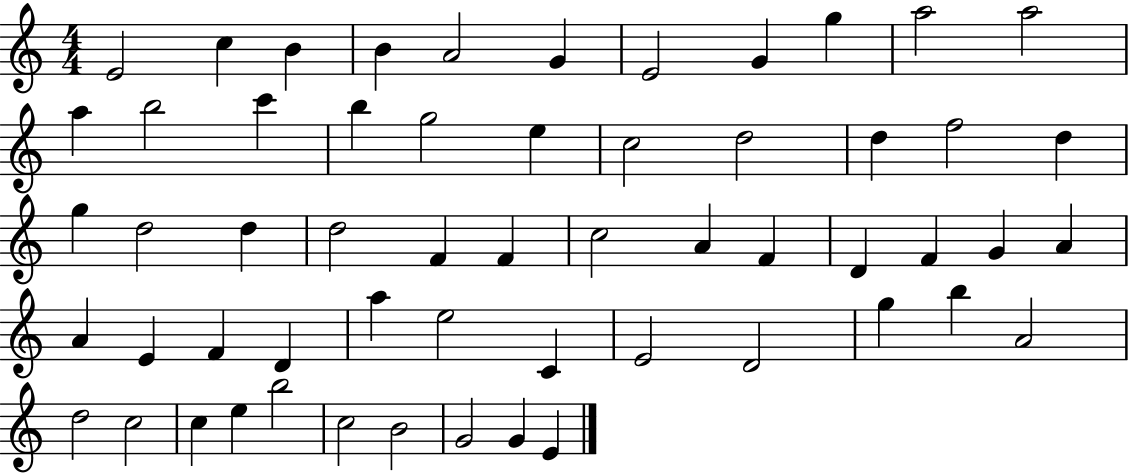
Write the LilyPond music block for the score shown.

{
  \clef treble
  \numericTimeSignature
  \time 4/4
  \key c \major
  e'2 c''4 b'4 | b'4 a'2 g'4 | e'2 g'4 g''4 | a''2 a''2 | \break a''4 b''2 c'''4 | b''4 g''2 e''4 | c''2 d''2 | d''4 f''2 d''4 | \break g''4 d''2 d''4 | d''2 f'4 f'4 | c''2 a'4 f'4 | d'4 f'4 g'4 a'4 | \break a'4 e'4 f'4 d'4 | a''4 e''2 c'4 | e'2 d'2 | g''4 b''4 a'2 | \break d''2 c''2 | c''4 e''4 b''2 | c''2 b'2 | g'2 g'4 e'4 | \break \bar "|."
}